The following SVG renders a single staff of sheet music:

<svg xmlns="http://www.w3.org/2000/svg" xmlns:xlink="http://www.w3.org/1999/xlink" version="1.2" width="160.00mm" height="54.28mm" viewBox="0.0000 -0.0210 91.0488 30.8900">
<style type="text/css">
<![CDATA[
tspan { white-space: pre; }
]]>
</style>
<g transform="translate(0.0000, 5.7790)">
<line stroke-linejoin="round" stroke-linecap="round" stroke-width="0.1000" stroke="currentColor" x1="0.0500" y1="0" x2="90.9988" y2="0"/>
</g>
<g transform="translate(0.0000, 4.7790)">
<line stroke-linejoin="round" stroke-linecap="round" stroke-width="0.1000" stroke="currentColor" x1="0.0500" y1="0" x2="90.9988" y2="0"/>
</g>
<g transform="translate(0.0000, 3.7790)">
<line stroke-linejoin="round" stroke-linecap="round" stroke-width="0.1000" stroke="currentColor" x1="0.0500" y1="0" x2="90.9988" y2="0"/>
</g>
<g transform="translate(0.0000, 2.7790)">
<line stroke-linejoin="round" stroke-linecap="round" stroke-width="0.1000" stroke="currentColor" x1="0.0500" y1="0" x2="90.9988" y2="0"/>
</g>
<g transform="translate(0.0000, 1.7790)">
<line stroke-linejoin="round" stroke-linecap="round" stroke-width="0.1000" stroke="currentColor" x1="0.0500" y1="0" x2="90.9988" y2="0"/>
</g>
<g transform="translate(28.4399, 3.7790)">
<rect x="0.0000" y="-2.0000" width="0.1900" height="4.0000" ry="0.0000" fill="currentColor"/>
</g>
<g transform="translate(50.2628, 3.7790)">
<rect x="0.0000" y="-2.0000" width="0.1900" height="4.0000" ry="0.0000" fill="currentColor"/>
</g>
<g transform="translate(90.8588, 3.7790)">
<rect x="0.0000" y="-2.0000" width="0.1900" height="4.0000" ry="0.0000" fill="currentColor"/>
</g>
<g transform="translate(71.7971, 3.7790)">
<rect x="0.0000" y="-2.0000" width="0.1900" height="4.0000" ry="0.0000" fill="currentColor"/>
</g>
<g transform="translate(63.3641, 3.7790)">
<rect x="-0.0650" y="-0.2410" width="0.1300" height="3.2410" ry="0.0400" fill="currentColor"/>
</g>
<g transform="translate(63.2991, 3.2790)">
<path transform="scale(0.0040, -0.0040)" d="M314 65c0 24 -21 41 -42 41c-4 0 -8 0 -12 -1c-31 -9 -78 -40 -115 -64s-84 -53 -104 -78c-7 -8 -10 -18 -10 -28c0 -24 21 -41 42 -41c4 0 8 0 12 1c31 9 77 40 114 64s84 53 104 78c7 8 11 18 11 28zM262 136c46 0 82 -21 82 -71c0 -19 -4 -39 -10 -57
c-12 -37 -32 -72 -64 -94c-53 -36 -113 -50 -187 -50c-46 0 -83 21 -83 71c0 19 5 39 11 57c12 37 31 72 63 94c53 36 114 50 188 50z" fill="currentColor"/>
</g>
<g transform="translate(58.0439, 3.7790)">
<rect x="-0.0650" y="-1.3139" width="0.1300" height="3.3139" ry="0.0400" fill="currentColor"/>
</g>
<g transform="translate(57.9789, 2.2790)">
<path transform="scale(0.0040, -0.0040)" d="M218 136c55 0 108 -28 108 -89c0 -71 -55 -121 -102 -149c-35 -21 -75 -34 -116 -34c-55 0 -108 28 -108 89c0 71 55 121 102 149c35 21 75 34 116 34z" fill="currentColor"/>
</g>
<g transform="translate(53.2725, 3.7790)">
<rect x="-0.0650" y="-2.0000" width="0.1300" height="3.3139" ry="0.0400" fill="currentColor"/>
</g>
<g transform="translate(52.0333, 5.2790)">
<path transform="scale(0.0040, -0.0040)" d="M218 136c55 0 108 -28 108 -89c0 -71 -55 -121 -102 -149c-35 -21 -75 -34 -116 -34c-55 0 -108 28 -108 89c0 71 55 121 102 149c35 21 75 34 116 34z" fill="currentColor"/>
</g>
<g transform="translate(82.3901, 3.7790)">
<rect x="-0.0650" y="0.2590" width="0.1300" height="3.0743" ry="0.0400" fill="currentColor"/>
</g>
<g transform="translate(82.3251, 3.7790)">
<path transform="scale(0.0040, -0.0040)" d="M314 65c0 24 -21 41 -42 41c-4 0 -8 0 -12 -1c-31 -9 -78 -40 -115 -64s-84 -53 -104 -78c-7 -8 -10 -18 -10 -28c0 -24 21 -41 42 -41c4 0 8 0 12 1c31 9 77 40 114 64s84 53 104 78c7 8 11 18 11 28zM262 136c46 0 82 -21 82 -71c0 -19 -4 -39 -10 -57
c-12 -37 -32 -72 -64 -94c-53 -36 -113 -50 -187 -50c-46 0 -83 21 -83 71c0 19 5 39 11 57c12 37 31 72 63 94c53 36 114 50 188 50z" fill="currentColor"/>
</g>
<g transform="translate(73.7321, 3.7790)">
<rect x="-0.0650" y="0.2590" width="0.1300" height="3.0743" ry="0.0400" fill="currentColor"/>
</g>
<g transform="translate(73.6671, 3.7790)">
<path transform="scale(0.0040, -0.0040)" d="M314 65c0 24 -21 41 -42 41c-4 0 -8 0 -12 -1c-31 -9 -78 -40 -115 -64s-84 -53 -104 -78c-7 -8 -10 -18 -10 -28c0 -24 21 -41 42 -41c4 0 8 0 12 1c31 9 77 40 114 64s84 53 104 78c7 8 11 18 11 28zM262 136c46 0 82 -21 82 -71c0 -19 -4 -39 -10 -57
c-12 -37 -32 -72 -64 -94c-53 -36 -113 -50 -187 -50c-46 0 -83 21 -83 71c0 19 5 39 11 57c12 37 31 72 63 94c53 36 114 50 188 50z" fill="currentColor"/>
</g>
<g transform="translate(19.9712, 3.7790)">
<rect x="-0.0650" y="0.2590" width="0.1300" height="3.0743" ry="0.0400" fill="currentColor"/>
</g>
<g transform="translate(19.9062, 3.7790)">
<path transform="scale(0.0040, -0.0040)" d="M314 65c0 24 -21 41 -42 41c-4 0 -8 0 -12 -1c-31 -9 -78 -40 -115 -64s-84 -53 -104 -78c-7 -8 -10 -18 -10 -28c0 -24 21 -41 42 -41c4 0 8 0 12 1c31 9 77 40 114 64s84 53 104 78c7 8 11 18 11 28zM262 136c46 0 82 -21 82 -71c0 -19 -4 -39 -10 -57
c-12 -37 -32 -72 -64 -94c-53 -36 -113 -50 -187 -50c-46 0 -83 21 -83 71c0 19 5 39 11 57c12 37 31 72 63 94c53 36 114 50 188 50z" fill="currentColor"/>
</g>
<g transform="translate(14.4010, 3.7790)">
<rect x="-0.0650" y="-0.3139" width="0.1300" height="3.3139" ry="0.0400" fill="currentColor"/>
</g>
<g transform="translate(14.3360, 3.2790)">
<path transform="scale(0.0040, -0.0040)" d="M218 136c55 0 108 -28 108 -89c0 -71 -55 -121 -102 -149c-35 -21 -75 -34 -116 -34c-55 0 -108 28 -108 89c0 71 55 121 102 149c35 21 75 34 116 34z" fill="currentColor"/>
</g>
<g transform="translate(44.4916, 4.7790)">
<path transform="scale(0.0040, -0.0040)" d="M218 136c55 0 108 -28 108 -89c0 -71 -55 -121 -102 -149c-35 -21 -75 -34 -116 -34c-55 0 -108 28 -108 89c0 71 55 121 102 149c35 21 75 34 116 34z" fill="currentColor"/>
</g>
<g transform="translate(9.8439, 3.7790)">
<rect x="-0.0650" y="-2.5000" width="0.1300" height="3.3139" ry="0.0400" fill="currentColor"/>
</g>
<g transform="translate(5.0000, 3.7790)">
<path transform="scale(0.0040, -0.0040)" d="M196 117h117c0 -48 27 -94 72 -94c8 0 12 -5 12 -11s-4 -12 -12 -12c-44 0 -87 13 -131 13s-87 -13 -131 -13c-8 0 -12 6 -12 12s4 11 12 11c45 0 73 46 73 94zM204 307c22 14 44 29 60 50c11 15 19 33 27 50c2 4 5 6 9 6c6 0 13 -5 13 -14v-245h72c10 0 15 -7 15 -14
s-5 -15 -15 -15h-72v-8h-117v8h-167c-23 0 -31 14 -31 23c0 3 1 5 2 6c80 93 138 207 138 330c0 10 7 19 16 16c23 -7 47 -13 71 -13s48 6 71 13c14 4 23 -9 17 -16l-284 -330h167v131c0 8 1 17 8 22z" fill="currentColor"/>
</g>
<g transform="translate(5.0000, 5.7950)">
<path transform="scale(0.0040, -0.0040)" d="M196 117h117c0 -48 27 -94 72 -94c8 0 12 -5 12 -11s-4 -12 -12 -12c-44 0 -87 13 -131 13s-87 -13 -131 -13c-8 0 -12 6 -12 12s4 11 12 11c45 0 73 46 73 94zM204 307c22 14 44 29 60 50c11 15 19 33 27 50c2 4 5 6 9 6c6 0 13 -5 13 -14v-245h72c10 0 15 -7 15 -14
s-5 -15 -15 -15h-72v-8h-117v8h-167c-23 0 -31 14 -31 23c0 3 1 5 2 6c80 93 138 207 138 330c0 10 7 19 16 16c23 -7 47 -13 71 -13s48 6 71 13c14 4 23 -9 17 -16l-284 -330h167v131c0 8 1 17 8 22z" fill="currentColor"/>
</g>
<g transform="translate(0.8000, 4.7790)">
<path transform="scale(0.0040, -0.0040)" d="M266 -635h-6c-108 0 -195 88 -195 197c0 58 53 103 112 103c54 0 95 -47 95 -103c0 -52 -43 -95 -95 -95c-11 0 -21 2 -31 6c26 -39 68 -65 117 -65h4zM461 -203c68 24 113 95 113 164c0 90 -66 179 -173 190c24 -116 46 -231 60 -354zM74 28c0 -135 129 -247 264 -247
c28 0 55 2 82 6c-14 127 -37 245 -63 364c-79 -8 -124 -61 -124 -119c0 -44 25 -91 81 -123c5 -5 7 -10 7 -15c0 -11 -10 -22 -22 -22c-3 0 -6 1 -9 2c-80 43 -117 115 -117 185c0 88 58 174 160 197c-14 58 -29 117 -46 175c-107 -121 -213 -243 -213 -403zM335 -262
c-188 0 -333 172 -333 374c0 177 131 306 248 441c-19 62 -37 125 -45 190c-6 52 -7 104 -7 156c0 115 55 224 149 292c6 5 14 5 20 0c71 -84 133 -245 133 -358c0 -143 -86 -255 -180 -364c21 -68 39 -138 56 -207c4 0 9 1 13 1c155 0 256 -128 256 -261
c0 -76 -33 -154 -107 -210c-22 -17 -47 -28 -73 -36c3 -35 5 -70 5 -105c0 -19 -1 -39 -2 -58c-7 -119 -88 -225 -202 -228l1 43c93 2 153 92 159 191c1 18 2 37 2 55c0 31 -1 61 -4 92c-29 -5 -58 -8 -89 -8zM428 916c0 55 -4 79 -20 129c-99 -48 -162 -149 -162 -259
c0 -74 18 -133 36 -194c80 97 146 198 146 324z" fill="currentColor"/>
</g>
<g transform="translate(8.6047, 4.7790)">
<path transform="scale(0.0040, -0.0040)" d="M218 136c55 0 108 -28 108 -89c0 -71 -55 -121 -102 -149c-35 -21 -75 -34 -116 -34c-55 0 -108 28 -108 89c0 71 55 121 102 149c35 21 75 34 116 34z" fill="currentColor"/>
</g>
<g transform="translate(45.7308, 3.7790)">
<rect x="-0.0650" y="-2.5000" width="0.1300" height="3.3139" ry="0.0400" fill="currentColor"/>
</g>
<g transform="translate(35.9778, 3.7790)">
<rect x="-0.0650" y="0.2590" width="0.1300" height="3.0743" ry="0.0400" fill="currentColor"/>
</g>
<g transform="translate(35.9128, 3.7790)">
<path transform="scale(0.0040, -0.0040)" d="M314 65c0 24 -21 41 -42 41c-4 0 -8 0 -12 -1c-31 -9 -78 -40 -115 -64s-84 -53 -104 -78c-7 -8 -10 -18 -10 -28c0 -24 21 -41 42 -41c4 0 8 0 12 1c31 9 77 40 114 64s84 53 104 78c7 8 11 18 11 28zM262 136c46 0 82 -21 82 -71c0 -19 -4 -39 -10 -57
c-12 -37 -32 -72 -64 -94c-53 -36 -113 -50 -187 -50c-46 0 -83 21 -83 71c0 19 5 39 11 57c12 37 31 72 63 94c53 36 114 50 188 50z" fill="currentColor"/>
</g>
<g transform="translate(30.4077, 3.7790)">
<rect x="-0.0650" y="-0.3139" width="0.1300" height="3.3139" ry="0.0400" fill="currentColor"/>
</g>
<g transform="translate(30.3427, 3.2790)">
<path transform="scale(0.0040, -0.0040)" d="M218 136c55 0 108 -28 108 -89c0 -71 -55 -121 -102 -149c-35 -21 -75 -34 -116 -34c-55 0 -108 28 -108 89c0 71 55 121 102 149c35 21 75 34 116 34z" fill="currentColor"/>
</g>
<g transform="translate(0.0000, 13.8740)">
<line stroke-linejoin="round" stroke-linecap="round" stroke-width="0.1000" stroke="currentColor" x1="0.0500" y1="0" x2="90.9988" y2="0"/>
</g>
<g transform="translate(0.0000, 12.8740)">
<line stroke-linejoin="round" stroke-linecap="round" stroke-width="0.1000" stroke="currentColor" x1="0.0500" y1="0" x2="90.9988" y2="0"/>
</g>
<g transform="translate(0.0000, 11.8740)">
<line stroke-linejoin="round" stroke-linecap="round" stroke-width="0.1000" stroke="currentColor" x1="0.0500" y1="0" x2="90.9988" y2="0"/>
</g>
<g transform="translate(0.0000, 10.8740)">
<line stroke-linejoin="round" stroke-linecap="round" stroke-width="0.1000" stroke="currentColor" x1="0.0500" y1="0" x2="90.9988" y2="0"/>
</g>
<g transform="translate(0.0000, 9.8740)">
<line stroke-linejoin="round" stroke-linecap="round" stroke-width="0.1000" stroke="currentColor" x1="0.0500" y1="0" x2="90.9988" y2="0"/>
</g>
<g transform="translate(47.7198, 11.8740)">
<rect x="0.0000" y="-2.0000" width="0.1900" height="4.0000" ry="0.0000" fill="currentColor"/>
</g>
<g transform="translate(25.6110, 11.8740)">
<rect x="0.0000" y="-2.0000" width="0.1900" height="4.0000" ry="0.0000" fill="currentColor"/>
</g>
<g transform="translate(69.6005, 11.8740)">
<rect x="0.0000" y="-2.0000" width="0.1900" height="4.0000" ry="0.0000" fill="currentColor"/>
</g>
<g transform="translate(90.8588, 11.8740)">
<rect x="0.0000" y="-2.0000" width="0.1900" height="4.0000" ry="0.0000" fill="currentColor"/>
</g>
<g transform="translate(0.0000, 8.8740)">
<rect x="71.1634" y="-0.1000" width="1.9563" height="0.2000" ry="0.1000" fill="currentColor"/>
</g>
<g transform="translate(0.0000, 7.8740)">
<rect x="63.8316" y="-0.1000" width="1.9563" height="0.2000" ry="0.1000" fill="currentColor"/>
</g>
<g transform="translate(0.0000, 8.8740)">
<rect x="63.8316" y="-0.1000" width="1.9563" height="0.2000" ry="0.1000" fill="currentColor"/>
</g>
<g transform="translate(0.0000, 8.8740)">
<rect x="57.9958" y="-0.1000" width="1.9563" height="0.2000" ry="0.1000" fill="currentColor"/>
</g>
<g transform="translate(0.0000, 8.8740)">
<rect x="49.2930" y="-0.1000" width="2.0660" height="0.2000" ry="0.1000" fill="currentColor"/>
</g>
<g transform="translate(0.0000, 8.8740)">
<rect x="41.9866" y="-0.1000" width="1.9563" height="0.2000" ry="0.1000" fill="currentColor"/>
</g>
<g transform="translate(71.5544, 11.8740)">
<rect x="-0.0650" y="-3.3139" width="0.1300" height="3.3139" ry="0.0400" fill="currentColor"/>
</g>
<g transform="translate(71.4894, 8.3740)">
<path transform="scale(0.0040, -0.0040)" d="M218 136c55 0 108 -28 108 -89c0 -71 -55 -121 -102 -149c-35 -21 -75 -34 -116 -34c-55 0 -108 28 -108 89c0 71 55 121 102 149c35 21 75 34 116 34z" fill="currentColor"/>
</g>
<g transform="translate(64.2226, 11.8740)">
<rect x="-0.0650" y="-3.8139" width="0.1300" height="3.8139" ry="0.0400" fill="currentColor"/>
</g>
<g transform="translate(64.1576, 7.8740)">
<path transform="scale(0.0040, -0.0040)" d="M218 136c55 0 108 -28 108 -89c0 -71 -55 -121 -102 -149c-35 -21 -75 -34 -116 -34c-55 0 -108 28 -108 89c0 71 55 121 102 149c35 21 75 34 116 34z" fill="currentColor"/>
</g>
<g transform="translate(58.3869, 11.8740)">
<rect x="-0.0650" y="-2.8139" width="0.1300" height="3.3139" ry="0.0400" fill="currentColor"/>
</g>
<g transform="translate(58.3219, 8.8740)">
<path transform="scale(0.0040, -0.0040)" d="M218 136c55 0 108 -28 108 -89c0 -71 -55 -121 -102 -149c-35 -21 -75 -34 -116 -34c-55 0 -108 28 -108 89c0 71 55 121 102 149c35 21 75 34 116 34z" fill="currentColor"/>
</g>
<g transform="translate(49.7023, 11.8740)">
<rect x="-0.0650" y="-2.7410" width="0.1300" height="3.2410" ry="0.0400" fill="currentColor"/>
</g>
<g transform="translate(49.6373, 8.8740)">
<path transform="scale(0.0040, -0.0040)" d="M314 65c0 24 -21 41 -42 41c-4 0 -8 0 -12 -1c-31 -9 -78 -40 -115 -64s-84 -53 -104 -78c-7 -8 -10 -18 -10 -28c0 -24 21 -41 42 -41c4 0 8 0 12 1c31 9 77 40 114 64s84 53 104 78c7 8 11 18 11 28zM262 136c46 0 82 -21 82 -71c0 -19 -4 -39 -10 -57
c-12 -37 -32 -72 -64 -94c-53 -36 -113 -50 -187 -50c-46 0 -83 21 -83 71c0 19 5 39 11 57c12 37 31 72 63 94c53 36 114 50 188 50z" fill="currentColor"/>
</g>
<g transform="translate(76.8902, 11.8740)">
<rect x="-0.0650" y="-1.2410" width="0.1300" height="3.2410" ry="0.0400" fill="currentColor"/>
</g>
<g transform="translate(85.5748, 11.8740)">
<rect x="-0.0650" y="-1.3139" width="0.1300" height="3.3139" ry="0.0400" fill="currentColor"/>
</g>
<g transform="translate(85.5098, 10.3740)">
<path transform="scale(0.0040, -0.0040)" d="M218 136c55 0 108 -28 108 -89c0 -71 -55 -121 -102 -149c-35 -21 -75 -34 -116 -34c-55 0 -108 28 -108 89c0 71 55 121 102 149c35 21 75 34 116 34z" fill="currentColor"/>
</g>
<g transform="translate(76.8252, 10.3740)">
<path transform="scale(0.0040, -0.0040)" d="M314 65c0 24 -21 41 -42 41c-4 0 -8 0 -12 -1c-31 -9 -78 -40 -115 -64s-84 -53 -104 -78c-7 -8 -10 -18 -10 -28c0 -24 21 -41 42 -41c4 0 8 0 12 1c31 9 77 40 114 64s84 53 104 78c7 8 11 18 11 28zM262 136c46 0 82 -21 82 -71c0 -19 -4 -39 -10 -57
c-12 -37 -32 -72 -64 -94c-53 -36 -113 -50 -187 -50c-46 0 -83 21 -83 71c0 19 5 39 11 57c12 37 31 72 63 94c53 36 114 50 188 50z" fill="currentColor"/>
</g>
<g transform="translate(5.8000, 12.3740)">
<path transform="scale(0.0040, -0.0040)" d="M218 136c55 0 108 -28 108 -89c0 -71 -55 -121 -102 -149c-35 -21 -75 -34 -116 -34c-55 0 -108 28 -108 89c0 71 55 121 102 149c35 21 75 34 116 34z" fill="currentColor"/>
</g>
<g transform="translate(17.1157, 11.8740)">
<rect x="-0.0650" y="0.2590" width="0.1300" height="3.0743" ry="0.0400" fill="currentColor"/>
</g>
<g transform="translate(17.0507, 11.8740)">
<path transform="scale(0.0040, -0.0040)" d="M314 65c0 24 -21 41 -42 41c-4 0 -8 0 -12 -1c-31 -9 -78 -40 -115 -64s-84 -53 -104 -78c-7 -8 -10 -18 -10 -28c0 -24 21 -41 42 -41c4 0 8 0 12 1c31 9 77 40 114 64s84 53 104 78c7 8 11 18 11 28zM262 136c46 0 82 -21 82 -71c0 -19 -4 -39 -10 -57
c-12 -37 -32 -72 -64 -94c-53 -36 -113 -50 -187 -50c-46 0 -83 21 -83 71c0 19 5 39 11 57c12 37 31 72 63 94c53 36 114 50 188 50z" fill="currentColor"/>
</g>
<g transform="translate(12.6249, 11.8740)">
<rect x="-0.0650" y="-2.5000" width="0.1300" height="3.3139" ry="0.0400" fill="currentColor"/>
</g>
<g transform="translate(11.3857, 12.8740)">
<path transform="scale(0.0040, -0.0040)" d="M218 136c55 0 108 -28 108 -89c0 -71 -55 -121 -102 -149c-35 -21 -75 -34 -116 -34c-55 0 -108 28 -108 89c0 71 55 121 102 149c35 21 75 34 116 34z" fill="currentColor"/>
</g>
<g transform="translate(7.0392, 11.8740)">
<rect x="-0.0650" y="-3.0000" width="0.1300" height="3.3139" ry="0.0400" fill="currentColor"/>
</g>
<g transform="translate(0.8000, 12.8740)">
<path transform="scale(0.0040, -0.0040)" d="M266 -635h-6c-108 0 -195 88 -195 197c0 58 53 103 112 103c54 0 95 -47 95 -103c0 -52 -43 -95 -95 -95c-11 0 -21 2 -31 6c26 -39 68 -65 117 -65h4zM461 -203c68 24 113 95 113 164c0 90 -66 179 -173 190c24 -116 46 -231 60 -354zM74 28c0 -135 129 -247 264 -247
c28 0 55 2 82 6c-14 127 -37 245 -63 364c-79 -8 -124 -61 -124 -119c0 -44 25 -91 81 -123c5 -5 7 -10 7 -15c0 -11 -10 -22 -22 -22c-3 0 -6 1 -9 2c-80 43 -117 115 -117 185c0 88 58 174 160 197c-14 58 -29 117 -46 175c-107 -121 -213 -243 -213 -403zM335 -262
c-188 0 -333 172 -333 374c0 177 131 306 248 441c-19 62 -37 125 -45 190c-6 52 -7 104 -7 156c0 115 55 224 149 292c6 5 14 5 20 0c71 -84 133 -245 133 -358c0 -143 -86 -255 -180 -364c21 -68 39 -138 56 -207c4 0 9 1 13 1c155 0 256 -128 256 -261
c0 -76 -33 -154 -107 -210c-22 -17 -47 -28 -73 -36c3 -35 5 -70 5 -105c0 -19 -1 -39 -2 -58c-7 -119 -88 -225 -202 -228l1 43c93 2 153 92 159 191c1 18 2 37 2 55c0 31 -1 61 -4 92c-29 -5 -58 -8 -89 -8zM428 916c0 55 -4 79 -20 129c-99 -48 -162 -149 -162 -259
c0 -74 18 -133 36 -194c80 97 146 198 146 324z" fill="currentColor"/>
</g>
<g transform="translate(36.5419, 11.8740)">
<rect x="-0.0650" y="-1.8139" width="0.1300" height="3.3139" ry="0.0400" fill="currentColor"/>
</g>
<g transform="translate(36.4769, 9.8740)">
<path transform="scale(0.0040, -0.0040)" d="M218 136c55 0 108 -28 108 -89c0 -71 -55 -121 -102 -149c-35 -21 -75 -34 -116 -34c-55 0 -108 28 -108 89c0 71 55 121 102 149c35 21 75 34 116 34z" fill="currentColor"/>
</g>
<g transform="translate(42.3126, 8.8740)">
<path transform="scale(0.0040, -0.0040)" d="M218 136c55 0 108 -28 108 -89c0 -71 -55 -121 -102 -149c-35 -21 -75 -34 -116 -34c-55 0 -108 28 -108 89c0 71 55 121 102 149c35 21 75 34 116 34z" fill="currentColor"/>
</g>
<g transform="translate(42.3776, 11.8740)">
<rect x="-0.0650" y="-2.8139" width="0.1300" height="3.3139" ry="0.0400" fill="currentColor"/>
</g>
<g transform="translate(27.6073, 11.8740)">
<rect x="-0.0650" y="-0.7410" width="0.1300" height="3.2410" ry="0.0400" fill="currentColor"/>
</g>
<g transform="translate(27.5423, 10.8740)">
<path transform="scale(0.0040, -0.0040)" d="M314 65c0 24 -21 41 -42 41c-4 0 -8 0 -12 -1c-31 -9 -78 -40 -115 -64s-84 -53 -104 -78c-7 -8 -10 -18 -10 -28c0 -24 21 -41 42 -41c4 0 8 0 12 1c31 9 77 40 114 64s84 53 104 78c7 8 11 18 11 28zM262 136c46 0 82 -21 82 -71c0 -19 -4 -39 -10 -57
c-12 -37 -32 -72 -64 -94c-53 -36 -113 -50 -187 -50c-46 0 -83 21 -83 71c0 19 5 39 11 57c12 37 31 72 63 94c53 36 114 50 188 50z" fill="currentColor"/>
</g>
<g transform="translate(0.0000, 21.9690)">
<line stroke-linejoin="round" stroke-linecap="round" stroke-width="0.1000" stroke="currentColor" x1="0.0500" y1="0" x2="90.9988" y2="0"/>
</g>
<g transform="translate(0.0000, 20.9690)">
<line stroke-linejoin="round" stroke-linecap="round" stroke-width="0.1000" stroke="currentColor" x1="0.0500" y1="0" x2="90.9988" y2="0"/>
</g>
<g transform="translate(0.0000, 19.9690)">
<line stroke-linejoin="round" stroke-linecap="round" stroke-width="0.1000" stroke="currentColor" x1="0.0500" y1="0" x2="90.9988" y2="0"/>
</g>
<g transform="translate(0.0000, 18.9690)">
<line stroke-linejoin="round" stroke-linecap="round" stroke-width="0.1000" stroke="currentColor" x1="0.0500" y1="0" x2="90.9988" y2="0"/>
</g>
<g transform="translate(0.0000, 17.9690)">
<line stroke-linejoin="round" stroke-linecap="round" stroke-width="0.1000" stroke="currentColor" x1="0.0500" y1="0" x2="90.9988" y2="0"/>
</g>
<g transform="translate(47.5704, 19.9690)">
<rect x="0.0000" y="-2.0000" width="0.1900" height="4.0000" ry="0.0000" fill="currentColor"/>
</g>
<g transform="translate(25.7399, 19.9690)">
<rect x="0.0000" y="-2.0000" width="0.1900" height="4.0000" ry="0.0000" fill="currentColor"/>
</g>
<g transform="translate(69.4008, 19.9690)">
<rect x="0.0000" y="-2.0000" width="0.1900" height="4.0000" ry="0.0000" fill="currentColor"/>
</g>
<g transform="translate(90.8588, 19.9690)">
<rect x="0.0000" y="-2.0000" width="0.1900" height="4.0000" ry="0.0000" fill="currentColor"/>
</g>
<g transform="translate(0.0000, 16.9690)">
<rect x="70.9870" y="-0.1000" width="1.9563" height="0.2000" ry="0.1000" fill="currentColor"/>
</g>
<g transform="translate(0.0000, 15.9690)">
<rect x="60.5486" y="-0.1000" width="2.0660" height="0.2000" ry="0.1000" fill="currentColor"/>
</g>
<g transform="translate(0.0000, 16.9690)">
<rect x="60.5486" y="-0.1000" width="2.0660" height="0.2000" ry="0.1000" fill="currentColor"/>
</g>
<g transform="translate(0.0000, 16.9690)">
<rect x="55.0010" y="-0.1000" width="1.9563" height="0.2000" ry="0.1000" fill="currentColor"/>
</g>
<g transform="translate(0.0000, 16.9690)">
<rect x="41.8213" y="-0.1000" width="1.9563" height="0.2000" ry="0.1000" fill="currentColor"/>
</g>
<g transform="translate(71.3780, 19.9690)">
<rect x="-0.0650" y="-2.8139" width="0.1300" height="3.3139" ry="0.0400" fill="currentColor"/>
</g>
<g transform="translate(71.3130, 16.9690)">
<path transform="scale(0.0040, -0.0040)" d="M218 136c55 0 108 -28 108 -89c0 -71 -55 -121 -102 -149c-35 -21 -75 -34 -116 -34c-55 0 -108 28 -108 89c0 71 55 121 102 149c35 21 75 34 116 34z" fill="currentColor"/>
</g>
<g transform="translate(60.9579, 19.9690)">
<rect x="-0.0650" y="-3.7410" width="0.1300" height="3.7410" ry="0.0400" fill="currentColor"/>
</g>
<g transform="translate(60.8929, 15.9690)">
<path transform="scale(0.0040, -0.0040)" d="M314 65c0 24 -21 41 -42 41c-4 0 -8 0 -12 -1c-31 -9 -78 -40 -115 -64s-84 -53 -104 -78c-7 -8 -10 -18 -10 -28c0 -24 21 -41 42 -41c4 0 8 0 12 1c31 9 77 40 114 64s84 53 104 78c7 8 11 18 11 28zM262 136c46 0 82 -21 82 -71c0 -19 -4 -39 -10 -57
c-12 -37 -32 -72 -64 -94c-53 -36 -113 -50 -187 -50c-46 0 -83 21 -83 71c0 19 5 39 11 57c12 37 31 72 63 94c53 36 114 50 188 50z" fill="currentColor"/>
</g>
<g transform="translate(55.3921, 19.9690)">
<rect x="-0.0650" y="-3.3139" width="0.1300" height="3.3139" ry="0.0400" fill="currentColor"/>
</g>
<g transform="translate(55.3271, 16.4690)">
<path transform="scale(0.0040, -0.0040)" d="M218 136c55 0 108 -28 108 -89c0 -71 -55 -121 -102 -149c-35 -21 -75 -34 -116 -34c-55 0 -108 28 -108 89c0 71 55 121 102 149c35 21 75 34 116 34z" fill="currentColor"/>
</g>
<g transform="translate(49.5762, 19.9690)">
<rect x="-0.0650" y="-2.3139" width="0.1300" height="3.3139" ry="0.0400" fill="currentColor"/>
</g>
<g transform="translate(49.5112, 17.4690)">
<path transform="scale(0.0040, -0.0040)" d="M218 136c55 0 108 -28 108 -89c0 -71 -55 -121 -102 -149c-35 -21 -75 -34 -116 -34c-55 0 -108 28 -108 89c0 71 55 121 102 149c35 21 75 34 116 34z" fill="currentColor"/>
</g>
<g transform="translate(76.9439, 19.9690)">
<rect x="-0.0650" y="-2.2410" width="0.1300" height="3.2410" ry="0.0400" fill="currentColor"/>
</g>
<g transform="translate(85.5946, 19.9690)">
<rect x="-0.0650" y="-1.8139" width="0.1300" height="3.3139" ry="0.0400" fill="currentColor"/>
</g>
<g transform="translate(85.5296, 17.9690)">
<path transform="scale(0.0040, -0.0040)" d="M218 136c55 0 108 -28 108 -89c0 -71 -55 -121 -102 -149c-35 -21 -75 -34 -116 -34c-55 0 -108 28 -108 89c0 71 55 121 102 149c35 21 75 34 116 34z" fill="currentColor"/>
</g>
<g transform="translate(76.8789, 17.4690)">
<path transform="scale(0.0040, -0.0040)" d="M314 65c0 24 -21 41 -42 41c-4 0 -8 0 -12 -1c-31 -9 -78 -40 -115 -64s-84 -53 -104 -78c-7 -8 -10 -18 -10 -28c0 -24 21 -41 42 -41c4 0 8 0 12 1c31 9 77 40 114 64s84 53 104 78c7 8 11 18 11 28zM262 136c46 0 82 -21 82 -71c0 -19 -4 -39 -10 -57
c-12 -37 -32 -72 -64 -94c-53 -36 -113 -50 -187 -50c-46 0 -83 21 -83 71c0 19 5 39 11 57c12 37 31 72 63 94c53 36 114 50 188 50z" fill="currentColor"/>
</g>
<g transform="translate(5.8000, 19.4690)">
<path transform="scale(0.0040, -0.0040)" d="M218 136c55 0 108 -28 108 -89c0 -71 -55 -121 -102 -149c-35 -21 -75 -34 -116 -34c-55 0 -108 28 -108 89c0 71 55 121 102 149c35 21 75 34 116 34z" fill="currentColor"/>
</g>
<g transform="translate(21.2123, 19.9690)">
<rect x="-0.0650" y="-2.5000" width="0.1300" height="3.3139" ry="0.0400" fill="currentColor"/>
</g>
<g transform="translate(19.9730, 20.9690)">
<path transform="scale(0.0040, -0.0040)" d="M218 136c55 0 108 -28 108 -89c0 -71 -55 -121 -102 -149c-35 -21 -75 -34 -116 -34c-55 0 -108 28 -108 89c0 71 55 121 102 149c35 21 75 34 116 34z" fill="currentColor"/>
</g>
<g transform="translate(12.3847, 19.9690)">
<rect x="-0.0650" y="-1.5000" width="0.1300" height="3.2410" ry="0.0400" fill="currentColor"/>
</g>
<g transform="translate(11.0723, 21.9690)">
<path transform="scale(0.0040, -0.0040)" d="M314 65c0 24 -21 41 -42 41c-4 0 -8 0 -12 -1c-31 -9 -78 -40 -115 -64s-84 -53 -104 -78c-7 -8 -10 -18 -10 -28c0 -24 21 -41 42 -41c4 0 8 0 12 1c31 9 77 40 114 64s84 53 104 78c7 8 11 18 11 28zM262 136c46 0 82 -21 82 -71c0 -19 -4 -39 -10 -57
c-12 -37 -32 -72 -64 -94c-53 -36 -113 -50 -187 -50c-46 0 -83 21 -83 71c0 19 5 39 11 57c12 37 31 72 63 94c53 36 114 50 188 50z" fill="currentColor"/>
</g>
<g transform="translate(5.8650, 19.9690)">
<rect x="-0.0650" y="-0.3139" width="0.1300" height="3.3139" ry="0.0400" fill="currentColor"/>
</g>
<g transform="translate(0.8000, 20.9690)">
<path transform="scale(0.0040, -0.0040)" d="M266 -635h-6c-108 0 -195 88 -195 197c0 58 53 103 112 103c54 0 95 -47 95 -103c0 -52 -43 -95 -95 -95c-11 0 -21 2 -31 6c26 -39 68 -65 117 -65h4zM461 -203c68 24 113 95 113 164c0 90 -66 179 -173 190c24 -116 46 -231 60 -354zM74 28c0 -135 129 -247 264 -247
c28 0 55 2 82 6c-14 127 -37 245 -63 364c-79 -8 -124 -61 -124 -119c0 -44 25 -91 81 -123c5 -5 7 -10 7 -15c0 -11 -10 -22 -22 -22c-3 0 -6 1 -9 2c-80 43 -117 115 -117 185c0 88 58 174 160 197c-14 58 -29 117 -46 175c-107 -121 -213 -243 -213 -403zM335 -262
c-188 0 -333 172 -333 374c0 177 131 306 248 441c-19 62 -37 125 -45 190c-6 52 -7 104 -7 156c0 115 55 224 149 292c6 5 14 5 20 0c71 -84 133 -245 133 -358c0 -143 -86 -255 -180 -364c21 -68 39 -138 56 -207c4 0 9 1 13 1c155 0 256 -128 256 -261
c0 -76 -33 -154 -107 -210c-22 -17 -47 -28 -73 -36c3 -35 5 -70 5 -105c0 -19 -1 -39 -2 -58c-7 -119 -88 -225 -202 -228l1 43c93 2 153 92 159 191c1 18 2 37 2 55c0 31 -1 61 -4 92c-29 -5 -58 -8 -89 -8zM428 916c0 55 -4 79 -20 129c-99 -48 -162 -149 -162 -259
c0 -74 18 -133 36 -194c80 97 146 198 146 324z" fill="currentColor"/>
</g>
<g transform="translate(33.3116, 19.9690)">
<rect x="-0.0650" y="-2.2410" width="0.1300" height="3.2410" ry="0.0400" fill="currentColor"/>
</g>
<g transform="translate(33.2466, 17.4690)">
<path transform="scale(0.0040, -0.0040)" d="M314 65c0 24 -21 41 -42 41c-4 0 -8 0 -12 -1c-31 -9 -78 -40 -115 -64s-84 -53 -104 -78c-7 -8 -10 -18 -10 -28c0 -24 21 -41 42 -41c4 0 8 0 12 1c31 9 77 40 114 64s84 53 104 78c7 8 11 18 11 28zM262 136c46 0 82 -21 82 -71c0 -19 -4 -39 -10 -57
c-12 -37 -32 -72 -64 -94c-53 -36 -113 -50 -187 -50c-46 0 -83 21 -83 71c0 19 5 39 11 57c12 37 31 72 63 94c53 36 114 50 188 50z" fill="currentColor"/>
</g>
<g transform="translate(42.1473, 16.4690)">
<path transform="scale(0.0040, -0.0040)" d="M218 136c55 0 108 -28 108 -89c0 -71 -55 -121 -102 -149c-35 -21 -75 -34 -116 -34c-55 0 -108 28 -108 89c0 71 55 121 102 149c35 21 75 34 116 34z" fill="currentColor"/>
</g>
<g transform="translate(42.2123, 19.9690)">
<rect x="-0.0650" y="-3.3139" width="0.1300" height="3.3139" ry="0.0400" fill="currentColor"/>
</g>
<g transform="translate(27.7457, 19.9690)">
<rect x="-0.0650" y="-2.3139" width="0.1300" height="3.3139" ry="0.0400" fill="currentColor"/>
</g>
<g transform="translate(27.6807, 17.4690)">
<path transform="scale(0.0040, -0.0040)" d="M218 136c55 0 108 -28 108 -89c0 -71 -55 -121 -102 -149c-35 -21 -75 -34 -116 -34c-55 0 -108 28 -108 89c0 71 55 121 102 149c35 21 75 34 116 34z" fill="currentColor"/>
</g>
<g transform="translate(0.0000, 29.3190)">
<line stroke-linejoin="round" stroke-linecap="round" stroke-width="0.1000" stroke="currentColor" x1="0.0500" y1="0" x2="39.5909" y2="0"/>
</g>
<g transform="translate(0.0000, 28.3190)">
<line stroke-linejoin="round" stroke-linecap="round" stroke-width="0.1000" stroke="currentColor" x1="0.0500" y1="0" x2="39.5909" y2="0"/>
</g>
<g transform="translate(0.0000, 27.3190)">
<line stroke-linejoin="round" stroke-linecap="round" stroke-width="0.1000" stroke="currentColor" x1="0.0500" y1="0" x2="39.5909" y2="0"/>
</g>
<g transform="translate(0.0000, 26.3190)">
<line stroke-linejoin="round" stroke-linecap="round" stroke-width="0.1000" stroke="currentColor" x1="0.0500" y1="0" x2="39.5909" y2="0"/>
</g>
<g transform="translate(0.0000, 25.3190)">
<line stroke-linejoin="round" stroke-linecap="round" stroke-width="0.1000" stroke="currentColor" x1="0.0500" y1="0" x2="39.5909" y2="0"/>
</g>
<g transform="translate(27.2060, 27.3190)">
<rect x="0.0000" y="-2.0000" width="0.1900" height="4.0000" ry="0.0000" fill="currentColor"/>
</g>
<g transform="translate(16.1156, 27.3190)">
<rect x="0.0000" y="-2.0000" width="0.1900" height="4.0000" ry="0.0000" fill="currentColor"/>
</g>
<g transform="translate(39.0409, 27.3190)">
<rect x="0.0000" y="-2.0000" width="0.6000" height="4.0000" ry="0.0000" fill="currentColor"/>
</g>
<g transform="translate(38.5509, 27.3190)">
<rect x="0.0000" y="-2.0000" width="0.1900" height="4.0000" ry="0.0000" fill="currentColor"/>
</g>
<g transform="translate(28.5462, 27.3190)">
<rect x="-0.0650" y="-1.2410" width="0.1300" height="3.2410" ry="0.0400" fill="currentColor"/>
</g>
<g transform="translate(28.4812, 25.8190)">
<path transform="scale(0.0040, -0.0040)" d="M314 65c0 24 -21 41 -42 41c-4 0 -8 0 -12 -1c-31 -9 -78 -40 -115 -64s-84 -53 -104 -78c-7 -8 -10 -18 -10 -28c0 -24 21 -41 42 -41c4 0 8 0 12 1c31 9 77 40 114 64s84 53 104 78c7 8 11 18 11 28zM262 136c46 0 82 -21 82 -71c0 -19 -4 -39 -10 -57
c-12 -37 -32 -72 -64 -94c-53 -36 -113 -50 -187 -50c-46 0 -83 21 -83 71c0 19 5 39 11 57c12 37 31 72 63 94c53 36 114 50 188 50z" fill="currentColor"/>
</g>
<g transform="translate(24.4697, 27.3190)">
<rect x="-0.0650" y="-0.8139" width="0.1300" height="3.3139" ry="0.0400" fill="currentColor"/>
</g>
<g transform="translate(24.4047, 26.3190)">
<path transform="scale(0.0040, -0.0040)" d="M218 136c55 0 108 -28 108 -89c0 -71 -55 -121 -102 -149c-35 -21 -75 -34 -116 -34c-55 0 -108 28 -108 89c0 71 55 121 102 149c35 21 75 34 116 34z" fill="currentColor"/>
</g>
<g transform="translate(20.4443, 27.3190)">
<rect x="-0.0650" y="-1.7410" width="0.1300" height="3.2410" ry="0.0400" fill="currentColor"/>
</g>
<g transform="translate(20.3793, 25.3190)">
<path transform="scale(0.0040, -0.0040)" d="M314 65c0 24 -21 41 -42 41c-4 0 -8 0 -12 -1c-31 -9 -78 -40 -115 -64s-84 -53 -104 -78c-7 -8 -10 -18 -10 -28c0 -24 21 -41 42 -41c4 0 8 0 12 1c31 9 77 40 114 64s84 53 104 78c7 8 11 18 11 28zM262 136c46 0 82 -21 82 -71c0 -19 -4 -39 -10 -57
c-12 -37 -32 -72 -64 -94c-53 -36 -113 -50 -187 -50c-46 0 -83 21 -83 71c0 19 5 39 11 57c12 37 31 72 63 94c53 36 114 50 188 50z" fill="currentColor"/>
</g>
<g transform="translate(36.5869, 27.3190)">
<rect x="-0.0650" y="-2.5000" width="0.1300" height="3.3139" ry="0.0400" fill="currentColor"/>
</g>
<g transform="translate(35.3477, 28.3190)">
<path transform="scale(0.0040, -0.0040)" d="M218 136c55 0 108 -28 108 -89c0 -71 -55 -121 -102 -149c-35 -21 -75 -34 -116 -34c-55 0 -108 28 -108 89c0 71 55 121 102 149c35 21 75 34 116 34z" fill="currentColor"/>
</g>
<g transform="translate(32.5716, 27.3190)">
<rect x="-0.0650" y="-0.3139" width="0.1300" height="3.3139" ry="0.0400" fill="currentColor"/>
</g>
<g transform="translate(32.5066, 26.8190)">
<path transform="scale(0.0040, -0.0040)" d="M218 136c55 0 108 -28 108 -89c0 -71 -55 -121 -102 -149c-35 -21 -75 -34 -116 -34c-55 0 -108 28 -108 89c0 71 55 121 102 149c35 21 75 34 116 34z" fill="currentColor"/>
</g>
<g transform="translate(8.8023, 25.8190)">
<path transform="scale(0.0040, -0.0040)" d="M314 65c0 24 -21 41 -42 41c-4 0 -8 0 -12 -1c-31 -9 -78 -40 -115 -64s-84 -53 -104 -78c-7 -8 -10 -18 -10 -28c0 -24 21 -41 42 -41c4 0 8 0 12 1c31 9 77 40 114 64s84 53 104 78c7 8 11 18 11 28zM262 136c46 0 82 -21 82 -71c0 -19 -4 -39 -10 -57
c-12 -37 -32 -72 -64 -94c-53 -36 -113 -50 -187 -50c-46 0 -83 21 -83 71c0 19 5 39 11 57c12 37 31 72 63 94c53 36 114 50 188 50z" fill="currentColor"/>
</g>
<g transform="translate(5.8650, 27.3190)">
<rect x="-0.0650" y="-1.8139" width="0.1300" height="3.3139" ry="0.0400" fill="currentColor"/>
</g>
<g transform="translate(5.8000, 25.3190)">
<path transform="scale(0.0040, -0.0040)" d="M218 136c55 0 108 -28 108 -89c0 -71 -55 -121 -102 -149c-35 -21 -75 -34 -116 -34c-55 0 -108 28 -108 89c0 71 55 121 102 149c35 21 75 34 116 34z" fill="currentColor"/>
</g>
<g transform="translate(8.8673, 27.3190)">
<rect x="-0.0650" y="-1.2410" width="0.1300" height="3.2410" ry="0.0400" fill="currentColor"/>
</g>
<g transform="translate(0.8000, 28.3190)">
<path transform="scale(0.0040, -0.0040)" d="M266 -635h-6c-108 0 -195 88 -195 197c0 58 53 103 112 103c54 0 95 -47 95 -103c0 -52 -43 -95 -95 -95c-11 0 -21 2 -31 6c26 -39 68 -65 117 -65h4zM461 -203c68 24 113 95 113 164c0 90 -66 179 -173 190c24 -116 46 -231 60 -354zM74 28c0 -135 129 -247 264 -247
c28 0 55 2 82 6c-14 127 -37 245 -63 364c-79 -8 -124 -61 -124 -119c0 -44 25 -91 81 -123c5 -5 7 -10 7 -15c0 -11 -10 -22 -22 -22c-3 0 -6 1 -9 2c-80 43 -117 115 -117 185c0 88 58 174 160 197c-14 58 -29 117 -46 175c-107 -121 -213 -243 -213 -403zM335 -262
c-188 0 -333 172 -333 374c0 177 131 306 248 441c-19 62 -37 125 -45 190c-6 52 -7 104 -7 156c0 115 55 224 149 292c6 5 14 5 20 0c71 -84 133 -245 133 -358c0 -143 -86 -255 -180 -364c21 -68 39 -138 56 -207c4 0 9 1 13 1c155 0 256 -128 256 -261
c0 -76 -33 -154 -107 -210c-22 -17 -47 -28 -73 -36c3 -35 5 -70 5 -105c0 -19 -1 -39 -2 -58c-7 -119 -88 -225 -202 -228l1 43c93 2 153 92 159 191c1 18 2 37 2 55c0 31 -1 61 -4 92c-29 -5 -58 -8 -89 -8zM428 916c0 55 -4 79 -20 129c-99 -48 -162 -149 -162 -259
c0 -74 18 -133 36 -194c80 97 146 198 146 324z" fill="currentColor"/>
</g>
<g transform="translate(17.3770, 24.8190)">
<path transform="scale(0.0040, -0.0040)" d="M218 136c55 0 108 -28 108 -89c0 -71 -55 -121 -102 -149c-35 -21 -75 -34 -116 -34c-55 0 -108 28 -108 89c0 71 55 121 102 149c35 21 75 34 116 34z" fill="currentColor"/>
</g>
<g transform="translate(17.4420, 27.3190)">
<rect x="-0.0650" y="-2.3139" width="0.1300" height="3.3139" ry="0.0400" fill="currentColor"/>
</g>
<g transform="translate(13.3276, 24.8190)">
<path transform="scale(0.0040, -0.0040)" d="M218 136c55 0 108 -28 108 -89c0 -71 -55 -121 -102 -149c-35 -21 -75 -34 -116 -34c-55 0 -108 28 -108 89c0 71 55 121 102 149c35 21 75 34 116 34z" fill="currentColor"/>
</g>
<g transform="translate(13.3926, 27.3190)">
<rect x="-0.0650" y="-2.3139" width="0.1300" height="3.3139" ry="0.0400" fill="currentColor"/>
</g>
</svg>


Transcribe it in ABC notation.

X:1
T:
M:4/4
L:1/8
K:C
G2 c2 B4 | c2 B4 G2 | F2 e2 c4 | B4 B4 |
A2 G2 B4 | d4 f2 a2 | a4 a2 c'2 | b2 e4 e2 |
c2 E4 G2 | g2 g4 b2 | g2 b2 c'4 | a2 g4 f2 |
f2 e4 g2 | g2 f4 d2 | e4 c2 G2 |]